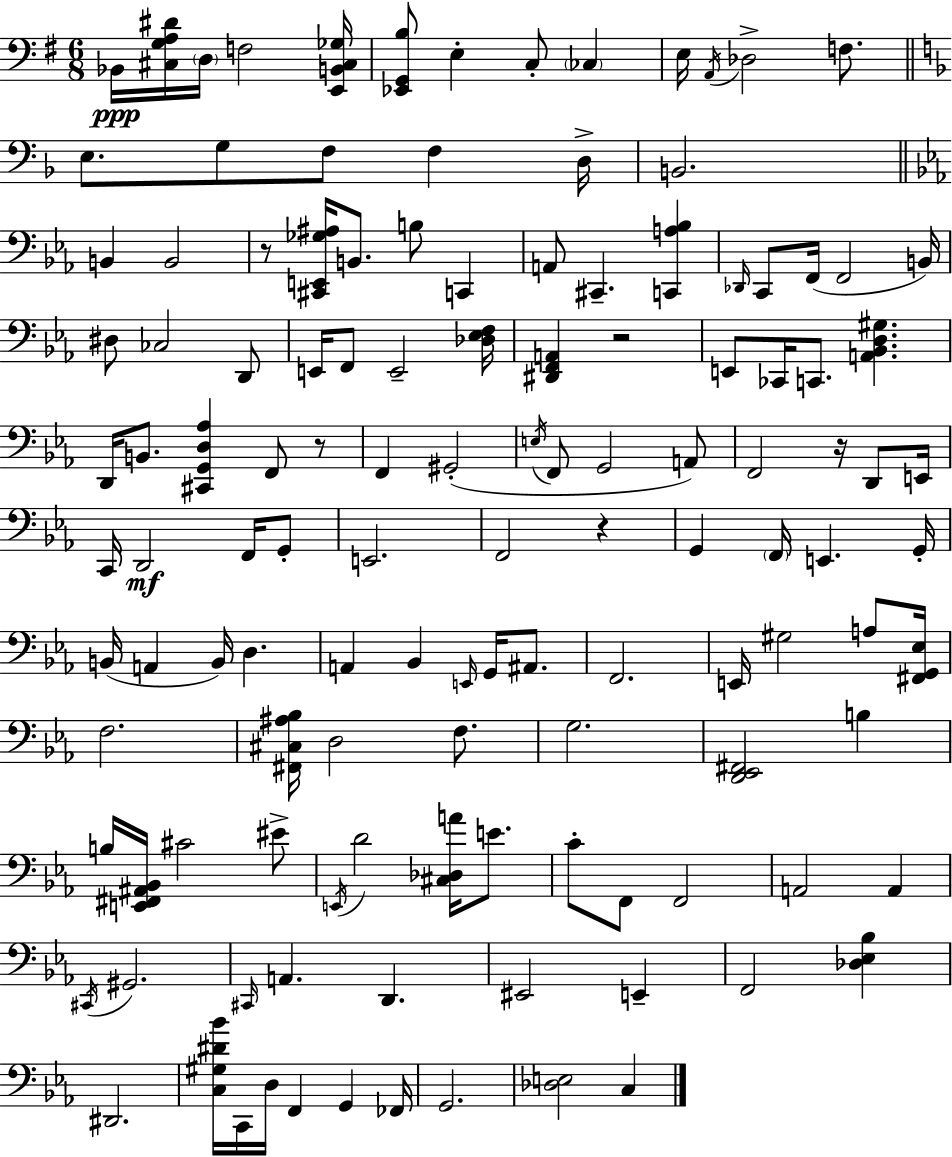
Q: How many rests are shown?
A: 5